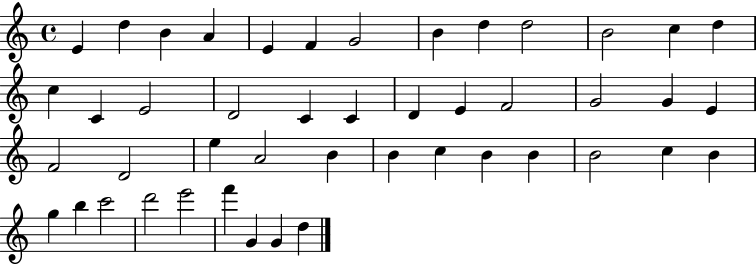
X:1
T:
M:C
L:1/8
K:C
E2 d2 B2 A2 | E2 F2 G4 | B2 d2 d4 | B4 c2 d2 |
c2 C2 E4 | D4 C2 C2 | D2 E2 F4 | G4 G2 E2 |
F4 D4 | e2 A4 B2 | B2 c2 B2 B2 | B4 c2 B2 |
g2 b2 c'4 | d'4 e'4 | f'2 G2 G2 d2 |]